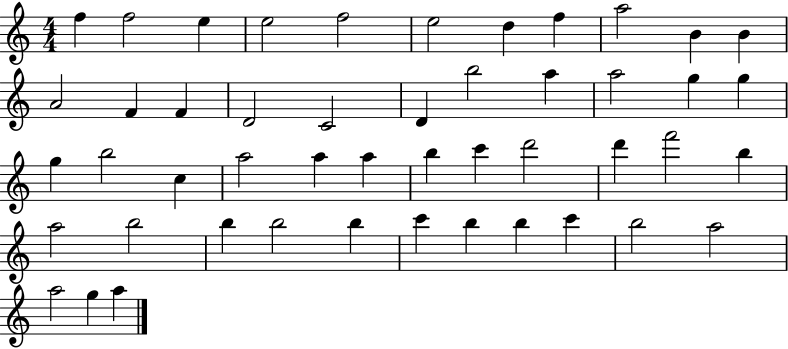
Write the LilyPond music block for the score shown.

{
  \clef treble
  \numericTimeSignature
  \time 4/4
  \key c \major
  f''4 f''2 e''4 | e''2 f''2 | e''2 d''4 f''4 | a''2 b'4 b'4 | \break a'2 f'4 f'4 | d'2 c'2 | d'4 b''2 a''4 | a''2 g''4 g''4 | \break g''4 b''2 c''4 | a''2 a''4 a''4 | b''4 c'''4 d'''2 | d'''4 f'''2 b''4 | \break a''2 b''2 | b''4 b''2 b''4 | c'''4 b''4 b''4 c'''4 | b''2 a''2 | \break a''2 g''4 a''4 | \bar "|."
}